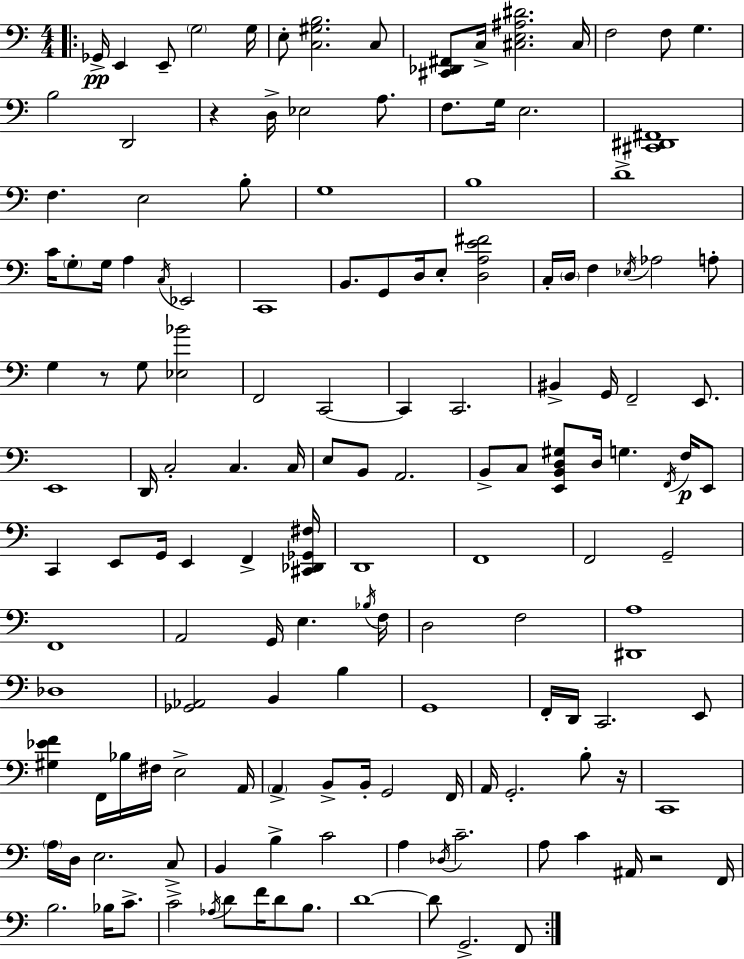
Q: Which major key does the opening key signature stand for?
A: C major